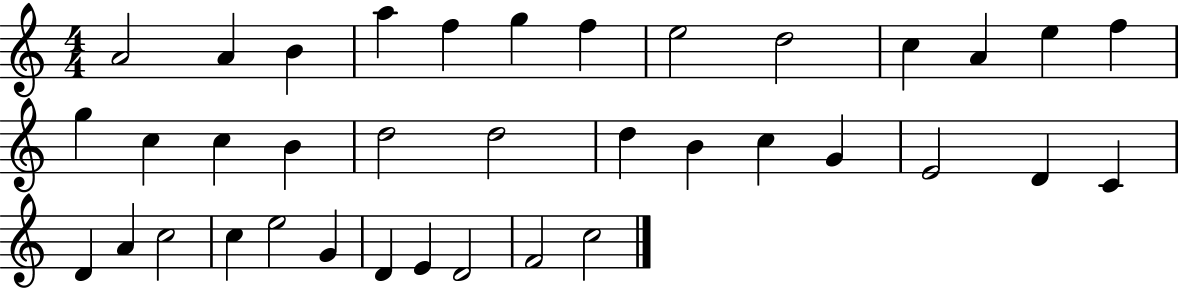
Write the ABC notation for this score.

X:1
T:
M:4/4
L:1/8
K:C
A4 A2 B2 | a2 f2 g2 f2 | e4 d4 | c2 A2 e2 f2 |
g2 c2 c2 B2 | d4 d4 | d2 B2 c2 G2 | E4 D2 C2 |
D2 A2 c4 | c2 e4 G2 | D2 E2 D4 | F4 c4 |]